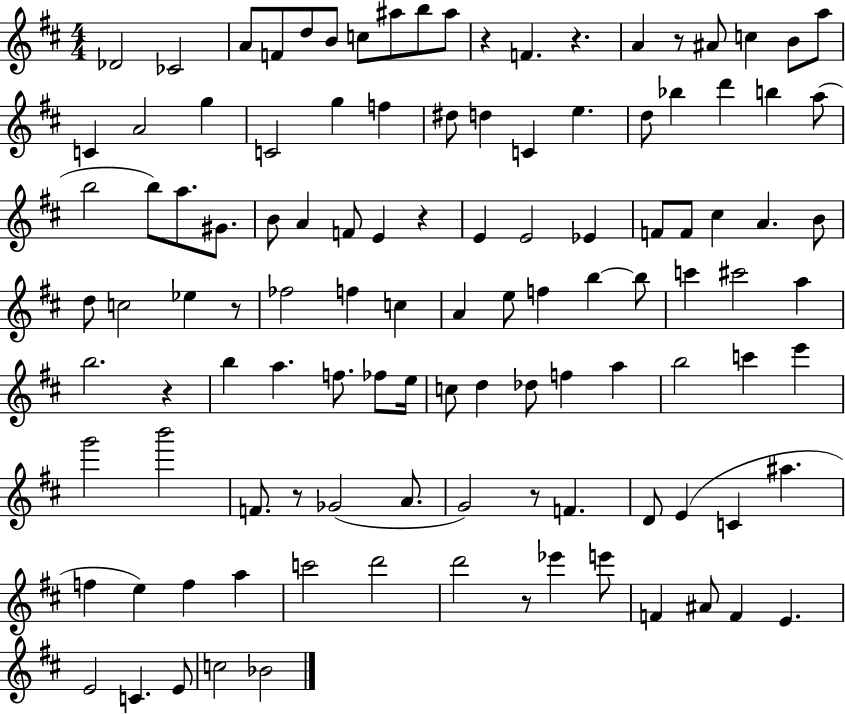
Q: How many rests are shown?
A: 9